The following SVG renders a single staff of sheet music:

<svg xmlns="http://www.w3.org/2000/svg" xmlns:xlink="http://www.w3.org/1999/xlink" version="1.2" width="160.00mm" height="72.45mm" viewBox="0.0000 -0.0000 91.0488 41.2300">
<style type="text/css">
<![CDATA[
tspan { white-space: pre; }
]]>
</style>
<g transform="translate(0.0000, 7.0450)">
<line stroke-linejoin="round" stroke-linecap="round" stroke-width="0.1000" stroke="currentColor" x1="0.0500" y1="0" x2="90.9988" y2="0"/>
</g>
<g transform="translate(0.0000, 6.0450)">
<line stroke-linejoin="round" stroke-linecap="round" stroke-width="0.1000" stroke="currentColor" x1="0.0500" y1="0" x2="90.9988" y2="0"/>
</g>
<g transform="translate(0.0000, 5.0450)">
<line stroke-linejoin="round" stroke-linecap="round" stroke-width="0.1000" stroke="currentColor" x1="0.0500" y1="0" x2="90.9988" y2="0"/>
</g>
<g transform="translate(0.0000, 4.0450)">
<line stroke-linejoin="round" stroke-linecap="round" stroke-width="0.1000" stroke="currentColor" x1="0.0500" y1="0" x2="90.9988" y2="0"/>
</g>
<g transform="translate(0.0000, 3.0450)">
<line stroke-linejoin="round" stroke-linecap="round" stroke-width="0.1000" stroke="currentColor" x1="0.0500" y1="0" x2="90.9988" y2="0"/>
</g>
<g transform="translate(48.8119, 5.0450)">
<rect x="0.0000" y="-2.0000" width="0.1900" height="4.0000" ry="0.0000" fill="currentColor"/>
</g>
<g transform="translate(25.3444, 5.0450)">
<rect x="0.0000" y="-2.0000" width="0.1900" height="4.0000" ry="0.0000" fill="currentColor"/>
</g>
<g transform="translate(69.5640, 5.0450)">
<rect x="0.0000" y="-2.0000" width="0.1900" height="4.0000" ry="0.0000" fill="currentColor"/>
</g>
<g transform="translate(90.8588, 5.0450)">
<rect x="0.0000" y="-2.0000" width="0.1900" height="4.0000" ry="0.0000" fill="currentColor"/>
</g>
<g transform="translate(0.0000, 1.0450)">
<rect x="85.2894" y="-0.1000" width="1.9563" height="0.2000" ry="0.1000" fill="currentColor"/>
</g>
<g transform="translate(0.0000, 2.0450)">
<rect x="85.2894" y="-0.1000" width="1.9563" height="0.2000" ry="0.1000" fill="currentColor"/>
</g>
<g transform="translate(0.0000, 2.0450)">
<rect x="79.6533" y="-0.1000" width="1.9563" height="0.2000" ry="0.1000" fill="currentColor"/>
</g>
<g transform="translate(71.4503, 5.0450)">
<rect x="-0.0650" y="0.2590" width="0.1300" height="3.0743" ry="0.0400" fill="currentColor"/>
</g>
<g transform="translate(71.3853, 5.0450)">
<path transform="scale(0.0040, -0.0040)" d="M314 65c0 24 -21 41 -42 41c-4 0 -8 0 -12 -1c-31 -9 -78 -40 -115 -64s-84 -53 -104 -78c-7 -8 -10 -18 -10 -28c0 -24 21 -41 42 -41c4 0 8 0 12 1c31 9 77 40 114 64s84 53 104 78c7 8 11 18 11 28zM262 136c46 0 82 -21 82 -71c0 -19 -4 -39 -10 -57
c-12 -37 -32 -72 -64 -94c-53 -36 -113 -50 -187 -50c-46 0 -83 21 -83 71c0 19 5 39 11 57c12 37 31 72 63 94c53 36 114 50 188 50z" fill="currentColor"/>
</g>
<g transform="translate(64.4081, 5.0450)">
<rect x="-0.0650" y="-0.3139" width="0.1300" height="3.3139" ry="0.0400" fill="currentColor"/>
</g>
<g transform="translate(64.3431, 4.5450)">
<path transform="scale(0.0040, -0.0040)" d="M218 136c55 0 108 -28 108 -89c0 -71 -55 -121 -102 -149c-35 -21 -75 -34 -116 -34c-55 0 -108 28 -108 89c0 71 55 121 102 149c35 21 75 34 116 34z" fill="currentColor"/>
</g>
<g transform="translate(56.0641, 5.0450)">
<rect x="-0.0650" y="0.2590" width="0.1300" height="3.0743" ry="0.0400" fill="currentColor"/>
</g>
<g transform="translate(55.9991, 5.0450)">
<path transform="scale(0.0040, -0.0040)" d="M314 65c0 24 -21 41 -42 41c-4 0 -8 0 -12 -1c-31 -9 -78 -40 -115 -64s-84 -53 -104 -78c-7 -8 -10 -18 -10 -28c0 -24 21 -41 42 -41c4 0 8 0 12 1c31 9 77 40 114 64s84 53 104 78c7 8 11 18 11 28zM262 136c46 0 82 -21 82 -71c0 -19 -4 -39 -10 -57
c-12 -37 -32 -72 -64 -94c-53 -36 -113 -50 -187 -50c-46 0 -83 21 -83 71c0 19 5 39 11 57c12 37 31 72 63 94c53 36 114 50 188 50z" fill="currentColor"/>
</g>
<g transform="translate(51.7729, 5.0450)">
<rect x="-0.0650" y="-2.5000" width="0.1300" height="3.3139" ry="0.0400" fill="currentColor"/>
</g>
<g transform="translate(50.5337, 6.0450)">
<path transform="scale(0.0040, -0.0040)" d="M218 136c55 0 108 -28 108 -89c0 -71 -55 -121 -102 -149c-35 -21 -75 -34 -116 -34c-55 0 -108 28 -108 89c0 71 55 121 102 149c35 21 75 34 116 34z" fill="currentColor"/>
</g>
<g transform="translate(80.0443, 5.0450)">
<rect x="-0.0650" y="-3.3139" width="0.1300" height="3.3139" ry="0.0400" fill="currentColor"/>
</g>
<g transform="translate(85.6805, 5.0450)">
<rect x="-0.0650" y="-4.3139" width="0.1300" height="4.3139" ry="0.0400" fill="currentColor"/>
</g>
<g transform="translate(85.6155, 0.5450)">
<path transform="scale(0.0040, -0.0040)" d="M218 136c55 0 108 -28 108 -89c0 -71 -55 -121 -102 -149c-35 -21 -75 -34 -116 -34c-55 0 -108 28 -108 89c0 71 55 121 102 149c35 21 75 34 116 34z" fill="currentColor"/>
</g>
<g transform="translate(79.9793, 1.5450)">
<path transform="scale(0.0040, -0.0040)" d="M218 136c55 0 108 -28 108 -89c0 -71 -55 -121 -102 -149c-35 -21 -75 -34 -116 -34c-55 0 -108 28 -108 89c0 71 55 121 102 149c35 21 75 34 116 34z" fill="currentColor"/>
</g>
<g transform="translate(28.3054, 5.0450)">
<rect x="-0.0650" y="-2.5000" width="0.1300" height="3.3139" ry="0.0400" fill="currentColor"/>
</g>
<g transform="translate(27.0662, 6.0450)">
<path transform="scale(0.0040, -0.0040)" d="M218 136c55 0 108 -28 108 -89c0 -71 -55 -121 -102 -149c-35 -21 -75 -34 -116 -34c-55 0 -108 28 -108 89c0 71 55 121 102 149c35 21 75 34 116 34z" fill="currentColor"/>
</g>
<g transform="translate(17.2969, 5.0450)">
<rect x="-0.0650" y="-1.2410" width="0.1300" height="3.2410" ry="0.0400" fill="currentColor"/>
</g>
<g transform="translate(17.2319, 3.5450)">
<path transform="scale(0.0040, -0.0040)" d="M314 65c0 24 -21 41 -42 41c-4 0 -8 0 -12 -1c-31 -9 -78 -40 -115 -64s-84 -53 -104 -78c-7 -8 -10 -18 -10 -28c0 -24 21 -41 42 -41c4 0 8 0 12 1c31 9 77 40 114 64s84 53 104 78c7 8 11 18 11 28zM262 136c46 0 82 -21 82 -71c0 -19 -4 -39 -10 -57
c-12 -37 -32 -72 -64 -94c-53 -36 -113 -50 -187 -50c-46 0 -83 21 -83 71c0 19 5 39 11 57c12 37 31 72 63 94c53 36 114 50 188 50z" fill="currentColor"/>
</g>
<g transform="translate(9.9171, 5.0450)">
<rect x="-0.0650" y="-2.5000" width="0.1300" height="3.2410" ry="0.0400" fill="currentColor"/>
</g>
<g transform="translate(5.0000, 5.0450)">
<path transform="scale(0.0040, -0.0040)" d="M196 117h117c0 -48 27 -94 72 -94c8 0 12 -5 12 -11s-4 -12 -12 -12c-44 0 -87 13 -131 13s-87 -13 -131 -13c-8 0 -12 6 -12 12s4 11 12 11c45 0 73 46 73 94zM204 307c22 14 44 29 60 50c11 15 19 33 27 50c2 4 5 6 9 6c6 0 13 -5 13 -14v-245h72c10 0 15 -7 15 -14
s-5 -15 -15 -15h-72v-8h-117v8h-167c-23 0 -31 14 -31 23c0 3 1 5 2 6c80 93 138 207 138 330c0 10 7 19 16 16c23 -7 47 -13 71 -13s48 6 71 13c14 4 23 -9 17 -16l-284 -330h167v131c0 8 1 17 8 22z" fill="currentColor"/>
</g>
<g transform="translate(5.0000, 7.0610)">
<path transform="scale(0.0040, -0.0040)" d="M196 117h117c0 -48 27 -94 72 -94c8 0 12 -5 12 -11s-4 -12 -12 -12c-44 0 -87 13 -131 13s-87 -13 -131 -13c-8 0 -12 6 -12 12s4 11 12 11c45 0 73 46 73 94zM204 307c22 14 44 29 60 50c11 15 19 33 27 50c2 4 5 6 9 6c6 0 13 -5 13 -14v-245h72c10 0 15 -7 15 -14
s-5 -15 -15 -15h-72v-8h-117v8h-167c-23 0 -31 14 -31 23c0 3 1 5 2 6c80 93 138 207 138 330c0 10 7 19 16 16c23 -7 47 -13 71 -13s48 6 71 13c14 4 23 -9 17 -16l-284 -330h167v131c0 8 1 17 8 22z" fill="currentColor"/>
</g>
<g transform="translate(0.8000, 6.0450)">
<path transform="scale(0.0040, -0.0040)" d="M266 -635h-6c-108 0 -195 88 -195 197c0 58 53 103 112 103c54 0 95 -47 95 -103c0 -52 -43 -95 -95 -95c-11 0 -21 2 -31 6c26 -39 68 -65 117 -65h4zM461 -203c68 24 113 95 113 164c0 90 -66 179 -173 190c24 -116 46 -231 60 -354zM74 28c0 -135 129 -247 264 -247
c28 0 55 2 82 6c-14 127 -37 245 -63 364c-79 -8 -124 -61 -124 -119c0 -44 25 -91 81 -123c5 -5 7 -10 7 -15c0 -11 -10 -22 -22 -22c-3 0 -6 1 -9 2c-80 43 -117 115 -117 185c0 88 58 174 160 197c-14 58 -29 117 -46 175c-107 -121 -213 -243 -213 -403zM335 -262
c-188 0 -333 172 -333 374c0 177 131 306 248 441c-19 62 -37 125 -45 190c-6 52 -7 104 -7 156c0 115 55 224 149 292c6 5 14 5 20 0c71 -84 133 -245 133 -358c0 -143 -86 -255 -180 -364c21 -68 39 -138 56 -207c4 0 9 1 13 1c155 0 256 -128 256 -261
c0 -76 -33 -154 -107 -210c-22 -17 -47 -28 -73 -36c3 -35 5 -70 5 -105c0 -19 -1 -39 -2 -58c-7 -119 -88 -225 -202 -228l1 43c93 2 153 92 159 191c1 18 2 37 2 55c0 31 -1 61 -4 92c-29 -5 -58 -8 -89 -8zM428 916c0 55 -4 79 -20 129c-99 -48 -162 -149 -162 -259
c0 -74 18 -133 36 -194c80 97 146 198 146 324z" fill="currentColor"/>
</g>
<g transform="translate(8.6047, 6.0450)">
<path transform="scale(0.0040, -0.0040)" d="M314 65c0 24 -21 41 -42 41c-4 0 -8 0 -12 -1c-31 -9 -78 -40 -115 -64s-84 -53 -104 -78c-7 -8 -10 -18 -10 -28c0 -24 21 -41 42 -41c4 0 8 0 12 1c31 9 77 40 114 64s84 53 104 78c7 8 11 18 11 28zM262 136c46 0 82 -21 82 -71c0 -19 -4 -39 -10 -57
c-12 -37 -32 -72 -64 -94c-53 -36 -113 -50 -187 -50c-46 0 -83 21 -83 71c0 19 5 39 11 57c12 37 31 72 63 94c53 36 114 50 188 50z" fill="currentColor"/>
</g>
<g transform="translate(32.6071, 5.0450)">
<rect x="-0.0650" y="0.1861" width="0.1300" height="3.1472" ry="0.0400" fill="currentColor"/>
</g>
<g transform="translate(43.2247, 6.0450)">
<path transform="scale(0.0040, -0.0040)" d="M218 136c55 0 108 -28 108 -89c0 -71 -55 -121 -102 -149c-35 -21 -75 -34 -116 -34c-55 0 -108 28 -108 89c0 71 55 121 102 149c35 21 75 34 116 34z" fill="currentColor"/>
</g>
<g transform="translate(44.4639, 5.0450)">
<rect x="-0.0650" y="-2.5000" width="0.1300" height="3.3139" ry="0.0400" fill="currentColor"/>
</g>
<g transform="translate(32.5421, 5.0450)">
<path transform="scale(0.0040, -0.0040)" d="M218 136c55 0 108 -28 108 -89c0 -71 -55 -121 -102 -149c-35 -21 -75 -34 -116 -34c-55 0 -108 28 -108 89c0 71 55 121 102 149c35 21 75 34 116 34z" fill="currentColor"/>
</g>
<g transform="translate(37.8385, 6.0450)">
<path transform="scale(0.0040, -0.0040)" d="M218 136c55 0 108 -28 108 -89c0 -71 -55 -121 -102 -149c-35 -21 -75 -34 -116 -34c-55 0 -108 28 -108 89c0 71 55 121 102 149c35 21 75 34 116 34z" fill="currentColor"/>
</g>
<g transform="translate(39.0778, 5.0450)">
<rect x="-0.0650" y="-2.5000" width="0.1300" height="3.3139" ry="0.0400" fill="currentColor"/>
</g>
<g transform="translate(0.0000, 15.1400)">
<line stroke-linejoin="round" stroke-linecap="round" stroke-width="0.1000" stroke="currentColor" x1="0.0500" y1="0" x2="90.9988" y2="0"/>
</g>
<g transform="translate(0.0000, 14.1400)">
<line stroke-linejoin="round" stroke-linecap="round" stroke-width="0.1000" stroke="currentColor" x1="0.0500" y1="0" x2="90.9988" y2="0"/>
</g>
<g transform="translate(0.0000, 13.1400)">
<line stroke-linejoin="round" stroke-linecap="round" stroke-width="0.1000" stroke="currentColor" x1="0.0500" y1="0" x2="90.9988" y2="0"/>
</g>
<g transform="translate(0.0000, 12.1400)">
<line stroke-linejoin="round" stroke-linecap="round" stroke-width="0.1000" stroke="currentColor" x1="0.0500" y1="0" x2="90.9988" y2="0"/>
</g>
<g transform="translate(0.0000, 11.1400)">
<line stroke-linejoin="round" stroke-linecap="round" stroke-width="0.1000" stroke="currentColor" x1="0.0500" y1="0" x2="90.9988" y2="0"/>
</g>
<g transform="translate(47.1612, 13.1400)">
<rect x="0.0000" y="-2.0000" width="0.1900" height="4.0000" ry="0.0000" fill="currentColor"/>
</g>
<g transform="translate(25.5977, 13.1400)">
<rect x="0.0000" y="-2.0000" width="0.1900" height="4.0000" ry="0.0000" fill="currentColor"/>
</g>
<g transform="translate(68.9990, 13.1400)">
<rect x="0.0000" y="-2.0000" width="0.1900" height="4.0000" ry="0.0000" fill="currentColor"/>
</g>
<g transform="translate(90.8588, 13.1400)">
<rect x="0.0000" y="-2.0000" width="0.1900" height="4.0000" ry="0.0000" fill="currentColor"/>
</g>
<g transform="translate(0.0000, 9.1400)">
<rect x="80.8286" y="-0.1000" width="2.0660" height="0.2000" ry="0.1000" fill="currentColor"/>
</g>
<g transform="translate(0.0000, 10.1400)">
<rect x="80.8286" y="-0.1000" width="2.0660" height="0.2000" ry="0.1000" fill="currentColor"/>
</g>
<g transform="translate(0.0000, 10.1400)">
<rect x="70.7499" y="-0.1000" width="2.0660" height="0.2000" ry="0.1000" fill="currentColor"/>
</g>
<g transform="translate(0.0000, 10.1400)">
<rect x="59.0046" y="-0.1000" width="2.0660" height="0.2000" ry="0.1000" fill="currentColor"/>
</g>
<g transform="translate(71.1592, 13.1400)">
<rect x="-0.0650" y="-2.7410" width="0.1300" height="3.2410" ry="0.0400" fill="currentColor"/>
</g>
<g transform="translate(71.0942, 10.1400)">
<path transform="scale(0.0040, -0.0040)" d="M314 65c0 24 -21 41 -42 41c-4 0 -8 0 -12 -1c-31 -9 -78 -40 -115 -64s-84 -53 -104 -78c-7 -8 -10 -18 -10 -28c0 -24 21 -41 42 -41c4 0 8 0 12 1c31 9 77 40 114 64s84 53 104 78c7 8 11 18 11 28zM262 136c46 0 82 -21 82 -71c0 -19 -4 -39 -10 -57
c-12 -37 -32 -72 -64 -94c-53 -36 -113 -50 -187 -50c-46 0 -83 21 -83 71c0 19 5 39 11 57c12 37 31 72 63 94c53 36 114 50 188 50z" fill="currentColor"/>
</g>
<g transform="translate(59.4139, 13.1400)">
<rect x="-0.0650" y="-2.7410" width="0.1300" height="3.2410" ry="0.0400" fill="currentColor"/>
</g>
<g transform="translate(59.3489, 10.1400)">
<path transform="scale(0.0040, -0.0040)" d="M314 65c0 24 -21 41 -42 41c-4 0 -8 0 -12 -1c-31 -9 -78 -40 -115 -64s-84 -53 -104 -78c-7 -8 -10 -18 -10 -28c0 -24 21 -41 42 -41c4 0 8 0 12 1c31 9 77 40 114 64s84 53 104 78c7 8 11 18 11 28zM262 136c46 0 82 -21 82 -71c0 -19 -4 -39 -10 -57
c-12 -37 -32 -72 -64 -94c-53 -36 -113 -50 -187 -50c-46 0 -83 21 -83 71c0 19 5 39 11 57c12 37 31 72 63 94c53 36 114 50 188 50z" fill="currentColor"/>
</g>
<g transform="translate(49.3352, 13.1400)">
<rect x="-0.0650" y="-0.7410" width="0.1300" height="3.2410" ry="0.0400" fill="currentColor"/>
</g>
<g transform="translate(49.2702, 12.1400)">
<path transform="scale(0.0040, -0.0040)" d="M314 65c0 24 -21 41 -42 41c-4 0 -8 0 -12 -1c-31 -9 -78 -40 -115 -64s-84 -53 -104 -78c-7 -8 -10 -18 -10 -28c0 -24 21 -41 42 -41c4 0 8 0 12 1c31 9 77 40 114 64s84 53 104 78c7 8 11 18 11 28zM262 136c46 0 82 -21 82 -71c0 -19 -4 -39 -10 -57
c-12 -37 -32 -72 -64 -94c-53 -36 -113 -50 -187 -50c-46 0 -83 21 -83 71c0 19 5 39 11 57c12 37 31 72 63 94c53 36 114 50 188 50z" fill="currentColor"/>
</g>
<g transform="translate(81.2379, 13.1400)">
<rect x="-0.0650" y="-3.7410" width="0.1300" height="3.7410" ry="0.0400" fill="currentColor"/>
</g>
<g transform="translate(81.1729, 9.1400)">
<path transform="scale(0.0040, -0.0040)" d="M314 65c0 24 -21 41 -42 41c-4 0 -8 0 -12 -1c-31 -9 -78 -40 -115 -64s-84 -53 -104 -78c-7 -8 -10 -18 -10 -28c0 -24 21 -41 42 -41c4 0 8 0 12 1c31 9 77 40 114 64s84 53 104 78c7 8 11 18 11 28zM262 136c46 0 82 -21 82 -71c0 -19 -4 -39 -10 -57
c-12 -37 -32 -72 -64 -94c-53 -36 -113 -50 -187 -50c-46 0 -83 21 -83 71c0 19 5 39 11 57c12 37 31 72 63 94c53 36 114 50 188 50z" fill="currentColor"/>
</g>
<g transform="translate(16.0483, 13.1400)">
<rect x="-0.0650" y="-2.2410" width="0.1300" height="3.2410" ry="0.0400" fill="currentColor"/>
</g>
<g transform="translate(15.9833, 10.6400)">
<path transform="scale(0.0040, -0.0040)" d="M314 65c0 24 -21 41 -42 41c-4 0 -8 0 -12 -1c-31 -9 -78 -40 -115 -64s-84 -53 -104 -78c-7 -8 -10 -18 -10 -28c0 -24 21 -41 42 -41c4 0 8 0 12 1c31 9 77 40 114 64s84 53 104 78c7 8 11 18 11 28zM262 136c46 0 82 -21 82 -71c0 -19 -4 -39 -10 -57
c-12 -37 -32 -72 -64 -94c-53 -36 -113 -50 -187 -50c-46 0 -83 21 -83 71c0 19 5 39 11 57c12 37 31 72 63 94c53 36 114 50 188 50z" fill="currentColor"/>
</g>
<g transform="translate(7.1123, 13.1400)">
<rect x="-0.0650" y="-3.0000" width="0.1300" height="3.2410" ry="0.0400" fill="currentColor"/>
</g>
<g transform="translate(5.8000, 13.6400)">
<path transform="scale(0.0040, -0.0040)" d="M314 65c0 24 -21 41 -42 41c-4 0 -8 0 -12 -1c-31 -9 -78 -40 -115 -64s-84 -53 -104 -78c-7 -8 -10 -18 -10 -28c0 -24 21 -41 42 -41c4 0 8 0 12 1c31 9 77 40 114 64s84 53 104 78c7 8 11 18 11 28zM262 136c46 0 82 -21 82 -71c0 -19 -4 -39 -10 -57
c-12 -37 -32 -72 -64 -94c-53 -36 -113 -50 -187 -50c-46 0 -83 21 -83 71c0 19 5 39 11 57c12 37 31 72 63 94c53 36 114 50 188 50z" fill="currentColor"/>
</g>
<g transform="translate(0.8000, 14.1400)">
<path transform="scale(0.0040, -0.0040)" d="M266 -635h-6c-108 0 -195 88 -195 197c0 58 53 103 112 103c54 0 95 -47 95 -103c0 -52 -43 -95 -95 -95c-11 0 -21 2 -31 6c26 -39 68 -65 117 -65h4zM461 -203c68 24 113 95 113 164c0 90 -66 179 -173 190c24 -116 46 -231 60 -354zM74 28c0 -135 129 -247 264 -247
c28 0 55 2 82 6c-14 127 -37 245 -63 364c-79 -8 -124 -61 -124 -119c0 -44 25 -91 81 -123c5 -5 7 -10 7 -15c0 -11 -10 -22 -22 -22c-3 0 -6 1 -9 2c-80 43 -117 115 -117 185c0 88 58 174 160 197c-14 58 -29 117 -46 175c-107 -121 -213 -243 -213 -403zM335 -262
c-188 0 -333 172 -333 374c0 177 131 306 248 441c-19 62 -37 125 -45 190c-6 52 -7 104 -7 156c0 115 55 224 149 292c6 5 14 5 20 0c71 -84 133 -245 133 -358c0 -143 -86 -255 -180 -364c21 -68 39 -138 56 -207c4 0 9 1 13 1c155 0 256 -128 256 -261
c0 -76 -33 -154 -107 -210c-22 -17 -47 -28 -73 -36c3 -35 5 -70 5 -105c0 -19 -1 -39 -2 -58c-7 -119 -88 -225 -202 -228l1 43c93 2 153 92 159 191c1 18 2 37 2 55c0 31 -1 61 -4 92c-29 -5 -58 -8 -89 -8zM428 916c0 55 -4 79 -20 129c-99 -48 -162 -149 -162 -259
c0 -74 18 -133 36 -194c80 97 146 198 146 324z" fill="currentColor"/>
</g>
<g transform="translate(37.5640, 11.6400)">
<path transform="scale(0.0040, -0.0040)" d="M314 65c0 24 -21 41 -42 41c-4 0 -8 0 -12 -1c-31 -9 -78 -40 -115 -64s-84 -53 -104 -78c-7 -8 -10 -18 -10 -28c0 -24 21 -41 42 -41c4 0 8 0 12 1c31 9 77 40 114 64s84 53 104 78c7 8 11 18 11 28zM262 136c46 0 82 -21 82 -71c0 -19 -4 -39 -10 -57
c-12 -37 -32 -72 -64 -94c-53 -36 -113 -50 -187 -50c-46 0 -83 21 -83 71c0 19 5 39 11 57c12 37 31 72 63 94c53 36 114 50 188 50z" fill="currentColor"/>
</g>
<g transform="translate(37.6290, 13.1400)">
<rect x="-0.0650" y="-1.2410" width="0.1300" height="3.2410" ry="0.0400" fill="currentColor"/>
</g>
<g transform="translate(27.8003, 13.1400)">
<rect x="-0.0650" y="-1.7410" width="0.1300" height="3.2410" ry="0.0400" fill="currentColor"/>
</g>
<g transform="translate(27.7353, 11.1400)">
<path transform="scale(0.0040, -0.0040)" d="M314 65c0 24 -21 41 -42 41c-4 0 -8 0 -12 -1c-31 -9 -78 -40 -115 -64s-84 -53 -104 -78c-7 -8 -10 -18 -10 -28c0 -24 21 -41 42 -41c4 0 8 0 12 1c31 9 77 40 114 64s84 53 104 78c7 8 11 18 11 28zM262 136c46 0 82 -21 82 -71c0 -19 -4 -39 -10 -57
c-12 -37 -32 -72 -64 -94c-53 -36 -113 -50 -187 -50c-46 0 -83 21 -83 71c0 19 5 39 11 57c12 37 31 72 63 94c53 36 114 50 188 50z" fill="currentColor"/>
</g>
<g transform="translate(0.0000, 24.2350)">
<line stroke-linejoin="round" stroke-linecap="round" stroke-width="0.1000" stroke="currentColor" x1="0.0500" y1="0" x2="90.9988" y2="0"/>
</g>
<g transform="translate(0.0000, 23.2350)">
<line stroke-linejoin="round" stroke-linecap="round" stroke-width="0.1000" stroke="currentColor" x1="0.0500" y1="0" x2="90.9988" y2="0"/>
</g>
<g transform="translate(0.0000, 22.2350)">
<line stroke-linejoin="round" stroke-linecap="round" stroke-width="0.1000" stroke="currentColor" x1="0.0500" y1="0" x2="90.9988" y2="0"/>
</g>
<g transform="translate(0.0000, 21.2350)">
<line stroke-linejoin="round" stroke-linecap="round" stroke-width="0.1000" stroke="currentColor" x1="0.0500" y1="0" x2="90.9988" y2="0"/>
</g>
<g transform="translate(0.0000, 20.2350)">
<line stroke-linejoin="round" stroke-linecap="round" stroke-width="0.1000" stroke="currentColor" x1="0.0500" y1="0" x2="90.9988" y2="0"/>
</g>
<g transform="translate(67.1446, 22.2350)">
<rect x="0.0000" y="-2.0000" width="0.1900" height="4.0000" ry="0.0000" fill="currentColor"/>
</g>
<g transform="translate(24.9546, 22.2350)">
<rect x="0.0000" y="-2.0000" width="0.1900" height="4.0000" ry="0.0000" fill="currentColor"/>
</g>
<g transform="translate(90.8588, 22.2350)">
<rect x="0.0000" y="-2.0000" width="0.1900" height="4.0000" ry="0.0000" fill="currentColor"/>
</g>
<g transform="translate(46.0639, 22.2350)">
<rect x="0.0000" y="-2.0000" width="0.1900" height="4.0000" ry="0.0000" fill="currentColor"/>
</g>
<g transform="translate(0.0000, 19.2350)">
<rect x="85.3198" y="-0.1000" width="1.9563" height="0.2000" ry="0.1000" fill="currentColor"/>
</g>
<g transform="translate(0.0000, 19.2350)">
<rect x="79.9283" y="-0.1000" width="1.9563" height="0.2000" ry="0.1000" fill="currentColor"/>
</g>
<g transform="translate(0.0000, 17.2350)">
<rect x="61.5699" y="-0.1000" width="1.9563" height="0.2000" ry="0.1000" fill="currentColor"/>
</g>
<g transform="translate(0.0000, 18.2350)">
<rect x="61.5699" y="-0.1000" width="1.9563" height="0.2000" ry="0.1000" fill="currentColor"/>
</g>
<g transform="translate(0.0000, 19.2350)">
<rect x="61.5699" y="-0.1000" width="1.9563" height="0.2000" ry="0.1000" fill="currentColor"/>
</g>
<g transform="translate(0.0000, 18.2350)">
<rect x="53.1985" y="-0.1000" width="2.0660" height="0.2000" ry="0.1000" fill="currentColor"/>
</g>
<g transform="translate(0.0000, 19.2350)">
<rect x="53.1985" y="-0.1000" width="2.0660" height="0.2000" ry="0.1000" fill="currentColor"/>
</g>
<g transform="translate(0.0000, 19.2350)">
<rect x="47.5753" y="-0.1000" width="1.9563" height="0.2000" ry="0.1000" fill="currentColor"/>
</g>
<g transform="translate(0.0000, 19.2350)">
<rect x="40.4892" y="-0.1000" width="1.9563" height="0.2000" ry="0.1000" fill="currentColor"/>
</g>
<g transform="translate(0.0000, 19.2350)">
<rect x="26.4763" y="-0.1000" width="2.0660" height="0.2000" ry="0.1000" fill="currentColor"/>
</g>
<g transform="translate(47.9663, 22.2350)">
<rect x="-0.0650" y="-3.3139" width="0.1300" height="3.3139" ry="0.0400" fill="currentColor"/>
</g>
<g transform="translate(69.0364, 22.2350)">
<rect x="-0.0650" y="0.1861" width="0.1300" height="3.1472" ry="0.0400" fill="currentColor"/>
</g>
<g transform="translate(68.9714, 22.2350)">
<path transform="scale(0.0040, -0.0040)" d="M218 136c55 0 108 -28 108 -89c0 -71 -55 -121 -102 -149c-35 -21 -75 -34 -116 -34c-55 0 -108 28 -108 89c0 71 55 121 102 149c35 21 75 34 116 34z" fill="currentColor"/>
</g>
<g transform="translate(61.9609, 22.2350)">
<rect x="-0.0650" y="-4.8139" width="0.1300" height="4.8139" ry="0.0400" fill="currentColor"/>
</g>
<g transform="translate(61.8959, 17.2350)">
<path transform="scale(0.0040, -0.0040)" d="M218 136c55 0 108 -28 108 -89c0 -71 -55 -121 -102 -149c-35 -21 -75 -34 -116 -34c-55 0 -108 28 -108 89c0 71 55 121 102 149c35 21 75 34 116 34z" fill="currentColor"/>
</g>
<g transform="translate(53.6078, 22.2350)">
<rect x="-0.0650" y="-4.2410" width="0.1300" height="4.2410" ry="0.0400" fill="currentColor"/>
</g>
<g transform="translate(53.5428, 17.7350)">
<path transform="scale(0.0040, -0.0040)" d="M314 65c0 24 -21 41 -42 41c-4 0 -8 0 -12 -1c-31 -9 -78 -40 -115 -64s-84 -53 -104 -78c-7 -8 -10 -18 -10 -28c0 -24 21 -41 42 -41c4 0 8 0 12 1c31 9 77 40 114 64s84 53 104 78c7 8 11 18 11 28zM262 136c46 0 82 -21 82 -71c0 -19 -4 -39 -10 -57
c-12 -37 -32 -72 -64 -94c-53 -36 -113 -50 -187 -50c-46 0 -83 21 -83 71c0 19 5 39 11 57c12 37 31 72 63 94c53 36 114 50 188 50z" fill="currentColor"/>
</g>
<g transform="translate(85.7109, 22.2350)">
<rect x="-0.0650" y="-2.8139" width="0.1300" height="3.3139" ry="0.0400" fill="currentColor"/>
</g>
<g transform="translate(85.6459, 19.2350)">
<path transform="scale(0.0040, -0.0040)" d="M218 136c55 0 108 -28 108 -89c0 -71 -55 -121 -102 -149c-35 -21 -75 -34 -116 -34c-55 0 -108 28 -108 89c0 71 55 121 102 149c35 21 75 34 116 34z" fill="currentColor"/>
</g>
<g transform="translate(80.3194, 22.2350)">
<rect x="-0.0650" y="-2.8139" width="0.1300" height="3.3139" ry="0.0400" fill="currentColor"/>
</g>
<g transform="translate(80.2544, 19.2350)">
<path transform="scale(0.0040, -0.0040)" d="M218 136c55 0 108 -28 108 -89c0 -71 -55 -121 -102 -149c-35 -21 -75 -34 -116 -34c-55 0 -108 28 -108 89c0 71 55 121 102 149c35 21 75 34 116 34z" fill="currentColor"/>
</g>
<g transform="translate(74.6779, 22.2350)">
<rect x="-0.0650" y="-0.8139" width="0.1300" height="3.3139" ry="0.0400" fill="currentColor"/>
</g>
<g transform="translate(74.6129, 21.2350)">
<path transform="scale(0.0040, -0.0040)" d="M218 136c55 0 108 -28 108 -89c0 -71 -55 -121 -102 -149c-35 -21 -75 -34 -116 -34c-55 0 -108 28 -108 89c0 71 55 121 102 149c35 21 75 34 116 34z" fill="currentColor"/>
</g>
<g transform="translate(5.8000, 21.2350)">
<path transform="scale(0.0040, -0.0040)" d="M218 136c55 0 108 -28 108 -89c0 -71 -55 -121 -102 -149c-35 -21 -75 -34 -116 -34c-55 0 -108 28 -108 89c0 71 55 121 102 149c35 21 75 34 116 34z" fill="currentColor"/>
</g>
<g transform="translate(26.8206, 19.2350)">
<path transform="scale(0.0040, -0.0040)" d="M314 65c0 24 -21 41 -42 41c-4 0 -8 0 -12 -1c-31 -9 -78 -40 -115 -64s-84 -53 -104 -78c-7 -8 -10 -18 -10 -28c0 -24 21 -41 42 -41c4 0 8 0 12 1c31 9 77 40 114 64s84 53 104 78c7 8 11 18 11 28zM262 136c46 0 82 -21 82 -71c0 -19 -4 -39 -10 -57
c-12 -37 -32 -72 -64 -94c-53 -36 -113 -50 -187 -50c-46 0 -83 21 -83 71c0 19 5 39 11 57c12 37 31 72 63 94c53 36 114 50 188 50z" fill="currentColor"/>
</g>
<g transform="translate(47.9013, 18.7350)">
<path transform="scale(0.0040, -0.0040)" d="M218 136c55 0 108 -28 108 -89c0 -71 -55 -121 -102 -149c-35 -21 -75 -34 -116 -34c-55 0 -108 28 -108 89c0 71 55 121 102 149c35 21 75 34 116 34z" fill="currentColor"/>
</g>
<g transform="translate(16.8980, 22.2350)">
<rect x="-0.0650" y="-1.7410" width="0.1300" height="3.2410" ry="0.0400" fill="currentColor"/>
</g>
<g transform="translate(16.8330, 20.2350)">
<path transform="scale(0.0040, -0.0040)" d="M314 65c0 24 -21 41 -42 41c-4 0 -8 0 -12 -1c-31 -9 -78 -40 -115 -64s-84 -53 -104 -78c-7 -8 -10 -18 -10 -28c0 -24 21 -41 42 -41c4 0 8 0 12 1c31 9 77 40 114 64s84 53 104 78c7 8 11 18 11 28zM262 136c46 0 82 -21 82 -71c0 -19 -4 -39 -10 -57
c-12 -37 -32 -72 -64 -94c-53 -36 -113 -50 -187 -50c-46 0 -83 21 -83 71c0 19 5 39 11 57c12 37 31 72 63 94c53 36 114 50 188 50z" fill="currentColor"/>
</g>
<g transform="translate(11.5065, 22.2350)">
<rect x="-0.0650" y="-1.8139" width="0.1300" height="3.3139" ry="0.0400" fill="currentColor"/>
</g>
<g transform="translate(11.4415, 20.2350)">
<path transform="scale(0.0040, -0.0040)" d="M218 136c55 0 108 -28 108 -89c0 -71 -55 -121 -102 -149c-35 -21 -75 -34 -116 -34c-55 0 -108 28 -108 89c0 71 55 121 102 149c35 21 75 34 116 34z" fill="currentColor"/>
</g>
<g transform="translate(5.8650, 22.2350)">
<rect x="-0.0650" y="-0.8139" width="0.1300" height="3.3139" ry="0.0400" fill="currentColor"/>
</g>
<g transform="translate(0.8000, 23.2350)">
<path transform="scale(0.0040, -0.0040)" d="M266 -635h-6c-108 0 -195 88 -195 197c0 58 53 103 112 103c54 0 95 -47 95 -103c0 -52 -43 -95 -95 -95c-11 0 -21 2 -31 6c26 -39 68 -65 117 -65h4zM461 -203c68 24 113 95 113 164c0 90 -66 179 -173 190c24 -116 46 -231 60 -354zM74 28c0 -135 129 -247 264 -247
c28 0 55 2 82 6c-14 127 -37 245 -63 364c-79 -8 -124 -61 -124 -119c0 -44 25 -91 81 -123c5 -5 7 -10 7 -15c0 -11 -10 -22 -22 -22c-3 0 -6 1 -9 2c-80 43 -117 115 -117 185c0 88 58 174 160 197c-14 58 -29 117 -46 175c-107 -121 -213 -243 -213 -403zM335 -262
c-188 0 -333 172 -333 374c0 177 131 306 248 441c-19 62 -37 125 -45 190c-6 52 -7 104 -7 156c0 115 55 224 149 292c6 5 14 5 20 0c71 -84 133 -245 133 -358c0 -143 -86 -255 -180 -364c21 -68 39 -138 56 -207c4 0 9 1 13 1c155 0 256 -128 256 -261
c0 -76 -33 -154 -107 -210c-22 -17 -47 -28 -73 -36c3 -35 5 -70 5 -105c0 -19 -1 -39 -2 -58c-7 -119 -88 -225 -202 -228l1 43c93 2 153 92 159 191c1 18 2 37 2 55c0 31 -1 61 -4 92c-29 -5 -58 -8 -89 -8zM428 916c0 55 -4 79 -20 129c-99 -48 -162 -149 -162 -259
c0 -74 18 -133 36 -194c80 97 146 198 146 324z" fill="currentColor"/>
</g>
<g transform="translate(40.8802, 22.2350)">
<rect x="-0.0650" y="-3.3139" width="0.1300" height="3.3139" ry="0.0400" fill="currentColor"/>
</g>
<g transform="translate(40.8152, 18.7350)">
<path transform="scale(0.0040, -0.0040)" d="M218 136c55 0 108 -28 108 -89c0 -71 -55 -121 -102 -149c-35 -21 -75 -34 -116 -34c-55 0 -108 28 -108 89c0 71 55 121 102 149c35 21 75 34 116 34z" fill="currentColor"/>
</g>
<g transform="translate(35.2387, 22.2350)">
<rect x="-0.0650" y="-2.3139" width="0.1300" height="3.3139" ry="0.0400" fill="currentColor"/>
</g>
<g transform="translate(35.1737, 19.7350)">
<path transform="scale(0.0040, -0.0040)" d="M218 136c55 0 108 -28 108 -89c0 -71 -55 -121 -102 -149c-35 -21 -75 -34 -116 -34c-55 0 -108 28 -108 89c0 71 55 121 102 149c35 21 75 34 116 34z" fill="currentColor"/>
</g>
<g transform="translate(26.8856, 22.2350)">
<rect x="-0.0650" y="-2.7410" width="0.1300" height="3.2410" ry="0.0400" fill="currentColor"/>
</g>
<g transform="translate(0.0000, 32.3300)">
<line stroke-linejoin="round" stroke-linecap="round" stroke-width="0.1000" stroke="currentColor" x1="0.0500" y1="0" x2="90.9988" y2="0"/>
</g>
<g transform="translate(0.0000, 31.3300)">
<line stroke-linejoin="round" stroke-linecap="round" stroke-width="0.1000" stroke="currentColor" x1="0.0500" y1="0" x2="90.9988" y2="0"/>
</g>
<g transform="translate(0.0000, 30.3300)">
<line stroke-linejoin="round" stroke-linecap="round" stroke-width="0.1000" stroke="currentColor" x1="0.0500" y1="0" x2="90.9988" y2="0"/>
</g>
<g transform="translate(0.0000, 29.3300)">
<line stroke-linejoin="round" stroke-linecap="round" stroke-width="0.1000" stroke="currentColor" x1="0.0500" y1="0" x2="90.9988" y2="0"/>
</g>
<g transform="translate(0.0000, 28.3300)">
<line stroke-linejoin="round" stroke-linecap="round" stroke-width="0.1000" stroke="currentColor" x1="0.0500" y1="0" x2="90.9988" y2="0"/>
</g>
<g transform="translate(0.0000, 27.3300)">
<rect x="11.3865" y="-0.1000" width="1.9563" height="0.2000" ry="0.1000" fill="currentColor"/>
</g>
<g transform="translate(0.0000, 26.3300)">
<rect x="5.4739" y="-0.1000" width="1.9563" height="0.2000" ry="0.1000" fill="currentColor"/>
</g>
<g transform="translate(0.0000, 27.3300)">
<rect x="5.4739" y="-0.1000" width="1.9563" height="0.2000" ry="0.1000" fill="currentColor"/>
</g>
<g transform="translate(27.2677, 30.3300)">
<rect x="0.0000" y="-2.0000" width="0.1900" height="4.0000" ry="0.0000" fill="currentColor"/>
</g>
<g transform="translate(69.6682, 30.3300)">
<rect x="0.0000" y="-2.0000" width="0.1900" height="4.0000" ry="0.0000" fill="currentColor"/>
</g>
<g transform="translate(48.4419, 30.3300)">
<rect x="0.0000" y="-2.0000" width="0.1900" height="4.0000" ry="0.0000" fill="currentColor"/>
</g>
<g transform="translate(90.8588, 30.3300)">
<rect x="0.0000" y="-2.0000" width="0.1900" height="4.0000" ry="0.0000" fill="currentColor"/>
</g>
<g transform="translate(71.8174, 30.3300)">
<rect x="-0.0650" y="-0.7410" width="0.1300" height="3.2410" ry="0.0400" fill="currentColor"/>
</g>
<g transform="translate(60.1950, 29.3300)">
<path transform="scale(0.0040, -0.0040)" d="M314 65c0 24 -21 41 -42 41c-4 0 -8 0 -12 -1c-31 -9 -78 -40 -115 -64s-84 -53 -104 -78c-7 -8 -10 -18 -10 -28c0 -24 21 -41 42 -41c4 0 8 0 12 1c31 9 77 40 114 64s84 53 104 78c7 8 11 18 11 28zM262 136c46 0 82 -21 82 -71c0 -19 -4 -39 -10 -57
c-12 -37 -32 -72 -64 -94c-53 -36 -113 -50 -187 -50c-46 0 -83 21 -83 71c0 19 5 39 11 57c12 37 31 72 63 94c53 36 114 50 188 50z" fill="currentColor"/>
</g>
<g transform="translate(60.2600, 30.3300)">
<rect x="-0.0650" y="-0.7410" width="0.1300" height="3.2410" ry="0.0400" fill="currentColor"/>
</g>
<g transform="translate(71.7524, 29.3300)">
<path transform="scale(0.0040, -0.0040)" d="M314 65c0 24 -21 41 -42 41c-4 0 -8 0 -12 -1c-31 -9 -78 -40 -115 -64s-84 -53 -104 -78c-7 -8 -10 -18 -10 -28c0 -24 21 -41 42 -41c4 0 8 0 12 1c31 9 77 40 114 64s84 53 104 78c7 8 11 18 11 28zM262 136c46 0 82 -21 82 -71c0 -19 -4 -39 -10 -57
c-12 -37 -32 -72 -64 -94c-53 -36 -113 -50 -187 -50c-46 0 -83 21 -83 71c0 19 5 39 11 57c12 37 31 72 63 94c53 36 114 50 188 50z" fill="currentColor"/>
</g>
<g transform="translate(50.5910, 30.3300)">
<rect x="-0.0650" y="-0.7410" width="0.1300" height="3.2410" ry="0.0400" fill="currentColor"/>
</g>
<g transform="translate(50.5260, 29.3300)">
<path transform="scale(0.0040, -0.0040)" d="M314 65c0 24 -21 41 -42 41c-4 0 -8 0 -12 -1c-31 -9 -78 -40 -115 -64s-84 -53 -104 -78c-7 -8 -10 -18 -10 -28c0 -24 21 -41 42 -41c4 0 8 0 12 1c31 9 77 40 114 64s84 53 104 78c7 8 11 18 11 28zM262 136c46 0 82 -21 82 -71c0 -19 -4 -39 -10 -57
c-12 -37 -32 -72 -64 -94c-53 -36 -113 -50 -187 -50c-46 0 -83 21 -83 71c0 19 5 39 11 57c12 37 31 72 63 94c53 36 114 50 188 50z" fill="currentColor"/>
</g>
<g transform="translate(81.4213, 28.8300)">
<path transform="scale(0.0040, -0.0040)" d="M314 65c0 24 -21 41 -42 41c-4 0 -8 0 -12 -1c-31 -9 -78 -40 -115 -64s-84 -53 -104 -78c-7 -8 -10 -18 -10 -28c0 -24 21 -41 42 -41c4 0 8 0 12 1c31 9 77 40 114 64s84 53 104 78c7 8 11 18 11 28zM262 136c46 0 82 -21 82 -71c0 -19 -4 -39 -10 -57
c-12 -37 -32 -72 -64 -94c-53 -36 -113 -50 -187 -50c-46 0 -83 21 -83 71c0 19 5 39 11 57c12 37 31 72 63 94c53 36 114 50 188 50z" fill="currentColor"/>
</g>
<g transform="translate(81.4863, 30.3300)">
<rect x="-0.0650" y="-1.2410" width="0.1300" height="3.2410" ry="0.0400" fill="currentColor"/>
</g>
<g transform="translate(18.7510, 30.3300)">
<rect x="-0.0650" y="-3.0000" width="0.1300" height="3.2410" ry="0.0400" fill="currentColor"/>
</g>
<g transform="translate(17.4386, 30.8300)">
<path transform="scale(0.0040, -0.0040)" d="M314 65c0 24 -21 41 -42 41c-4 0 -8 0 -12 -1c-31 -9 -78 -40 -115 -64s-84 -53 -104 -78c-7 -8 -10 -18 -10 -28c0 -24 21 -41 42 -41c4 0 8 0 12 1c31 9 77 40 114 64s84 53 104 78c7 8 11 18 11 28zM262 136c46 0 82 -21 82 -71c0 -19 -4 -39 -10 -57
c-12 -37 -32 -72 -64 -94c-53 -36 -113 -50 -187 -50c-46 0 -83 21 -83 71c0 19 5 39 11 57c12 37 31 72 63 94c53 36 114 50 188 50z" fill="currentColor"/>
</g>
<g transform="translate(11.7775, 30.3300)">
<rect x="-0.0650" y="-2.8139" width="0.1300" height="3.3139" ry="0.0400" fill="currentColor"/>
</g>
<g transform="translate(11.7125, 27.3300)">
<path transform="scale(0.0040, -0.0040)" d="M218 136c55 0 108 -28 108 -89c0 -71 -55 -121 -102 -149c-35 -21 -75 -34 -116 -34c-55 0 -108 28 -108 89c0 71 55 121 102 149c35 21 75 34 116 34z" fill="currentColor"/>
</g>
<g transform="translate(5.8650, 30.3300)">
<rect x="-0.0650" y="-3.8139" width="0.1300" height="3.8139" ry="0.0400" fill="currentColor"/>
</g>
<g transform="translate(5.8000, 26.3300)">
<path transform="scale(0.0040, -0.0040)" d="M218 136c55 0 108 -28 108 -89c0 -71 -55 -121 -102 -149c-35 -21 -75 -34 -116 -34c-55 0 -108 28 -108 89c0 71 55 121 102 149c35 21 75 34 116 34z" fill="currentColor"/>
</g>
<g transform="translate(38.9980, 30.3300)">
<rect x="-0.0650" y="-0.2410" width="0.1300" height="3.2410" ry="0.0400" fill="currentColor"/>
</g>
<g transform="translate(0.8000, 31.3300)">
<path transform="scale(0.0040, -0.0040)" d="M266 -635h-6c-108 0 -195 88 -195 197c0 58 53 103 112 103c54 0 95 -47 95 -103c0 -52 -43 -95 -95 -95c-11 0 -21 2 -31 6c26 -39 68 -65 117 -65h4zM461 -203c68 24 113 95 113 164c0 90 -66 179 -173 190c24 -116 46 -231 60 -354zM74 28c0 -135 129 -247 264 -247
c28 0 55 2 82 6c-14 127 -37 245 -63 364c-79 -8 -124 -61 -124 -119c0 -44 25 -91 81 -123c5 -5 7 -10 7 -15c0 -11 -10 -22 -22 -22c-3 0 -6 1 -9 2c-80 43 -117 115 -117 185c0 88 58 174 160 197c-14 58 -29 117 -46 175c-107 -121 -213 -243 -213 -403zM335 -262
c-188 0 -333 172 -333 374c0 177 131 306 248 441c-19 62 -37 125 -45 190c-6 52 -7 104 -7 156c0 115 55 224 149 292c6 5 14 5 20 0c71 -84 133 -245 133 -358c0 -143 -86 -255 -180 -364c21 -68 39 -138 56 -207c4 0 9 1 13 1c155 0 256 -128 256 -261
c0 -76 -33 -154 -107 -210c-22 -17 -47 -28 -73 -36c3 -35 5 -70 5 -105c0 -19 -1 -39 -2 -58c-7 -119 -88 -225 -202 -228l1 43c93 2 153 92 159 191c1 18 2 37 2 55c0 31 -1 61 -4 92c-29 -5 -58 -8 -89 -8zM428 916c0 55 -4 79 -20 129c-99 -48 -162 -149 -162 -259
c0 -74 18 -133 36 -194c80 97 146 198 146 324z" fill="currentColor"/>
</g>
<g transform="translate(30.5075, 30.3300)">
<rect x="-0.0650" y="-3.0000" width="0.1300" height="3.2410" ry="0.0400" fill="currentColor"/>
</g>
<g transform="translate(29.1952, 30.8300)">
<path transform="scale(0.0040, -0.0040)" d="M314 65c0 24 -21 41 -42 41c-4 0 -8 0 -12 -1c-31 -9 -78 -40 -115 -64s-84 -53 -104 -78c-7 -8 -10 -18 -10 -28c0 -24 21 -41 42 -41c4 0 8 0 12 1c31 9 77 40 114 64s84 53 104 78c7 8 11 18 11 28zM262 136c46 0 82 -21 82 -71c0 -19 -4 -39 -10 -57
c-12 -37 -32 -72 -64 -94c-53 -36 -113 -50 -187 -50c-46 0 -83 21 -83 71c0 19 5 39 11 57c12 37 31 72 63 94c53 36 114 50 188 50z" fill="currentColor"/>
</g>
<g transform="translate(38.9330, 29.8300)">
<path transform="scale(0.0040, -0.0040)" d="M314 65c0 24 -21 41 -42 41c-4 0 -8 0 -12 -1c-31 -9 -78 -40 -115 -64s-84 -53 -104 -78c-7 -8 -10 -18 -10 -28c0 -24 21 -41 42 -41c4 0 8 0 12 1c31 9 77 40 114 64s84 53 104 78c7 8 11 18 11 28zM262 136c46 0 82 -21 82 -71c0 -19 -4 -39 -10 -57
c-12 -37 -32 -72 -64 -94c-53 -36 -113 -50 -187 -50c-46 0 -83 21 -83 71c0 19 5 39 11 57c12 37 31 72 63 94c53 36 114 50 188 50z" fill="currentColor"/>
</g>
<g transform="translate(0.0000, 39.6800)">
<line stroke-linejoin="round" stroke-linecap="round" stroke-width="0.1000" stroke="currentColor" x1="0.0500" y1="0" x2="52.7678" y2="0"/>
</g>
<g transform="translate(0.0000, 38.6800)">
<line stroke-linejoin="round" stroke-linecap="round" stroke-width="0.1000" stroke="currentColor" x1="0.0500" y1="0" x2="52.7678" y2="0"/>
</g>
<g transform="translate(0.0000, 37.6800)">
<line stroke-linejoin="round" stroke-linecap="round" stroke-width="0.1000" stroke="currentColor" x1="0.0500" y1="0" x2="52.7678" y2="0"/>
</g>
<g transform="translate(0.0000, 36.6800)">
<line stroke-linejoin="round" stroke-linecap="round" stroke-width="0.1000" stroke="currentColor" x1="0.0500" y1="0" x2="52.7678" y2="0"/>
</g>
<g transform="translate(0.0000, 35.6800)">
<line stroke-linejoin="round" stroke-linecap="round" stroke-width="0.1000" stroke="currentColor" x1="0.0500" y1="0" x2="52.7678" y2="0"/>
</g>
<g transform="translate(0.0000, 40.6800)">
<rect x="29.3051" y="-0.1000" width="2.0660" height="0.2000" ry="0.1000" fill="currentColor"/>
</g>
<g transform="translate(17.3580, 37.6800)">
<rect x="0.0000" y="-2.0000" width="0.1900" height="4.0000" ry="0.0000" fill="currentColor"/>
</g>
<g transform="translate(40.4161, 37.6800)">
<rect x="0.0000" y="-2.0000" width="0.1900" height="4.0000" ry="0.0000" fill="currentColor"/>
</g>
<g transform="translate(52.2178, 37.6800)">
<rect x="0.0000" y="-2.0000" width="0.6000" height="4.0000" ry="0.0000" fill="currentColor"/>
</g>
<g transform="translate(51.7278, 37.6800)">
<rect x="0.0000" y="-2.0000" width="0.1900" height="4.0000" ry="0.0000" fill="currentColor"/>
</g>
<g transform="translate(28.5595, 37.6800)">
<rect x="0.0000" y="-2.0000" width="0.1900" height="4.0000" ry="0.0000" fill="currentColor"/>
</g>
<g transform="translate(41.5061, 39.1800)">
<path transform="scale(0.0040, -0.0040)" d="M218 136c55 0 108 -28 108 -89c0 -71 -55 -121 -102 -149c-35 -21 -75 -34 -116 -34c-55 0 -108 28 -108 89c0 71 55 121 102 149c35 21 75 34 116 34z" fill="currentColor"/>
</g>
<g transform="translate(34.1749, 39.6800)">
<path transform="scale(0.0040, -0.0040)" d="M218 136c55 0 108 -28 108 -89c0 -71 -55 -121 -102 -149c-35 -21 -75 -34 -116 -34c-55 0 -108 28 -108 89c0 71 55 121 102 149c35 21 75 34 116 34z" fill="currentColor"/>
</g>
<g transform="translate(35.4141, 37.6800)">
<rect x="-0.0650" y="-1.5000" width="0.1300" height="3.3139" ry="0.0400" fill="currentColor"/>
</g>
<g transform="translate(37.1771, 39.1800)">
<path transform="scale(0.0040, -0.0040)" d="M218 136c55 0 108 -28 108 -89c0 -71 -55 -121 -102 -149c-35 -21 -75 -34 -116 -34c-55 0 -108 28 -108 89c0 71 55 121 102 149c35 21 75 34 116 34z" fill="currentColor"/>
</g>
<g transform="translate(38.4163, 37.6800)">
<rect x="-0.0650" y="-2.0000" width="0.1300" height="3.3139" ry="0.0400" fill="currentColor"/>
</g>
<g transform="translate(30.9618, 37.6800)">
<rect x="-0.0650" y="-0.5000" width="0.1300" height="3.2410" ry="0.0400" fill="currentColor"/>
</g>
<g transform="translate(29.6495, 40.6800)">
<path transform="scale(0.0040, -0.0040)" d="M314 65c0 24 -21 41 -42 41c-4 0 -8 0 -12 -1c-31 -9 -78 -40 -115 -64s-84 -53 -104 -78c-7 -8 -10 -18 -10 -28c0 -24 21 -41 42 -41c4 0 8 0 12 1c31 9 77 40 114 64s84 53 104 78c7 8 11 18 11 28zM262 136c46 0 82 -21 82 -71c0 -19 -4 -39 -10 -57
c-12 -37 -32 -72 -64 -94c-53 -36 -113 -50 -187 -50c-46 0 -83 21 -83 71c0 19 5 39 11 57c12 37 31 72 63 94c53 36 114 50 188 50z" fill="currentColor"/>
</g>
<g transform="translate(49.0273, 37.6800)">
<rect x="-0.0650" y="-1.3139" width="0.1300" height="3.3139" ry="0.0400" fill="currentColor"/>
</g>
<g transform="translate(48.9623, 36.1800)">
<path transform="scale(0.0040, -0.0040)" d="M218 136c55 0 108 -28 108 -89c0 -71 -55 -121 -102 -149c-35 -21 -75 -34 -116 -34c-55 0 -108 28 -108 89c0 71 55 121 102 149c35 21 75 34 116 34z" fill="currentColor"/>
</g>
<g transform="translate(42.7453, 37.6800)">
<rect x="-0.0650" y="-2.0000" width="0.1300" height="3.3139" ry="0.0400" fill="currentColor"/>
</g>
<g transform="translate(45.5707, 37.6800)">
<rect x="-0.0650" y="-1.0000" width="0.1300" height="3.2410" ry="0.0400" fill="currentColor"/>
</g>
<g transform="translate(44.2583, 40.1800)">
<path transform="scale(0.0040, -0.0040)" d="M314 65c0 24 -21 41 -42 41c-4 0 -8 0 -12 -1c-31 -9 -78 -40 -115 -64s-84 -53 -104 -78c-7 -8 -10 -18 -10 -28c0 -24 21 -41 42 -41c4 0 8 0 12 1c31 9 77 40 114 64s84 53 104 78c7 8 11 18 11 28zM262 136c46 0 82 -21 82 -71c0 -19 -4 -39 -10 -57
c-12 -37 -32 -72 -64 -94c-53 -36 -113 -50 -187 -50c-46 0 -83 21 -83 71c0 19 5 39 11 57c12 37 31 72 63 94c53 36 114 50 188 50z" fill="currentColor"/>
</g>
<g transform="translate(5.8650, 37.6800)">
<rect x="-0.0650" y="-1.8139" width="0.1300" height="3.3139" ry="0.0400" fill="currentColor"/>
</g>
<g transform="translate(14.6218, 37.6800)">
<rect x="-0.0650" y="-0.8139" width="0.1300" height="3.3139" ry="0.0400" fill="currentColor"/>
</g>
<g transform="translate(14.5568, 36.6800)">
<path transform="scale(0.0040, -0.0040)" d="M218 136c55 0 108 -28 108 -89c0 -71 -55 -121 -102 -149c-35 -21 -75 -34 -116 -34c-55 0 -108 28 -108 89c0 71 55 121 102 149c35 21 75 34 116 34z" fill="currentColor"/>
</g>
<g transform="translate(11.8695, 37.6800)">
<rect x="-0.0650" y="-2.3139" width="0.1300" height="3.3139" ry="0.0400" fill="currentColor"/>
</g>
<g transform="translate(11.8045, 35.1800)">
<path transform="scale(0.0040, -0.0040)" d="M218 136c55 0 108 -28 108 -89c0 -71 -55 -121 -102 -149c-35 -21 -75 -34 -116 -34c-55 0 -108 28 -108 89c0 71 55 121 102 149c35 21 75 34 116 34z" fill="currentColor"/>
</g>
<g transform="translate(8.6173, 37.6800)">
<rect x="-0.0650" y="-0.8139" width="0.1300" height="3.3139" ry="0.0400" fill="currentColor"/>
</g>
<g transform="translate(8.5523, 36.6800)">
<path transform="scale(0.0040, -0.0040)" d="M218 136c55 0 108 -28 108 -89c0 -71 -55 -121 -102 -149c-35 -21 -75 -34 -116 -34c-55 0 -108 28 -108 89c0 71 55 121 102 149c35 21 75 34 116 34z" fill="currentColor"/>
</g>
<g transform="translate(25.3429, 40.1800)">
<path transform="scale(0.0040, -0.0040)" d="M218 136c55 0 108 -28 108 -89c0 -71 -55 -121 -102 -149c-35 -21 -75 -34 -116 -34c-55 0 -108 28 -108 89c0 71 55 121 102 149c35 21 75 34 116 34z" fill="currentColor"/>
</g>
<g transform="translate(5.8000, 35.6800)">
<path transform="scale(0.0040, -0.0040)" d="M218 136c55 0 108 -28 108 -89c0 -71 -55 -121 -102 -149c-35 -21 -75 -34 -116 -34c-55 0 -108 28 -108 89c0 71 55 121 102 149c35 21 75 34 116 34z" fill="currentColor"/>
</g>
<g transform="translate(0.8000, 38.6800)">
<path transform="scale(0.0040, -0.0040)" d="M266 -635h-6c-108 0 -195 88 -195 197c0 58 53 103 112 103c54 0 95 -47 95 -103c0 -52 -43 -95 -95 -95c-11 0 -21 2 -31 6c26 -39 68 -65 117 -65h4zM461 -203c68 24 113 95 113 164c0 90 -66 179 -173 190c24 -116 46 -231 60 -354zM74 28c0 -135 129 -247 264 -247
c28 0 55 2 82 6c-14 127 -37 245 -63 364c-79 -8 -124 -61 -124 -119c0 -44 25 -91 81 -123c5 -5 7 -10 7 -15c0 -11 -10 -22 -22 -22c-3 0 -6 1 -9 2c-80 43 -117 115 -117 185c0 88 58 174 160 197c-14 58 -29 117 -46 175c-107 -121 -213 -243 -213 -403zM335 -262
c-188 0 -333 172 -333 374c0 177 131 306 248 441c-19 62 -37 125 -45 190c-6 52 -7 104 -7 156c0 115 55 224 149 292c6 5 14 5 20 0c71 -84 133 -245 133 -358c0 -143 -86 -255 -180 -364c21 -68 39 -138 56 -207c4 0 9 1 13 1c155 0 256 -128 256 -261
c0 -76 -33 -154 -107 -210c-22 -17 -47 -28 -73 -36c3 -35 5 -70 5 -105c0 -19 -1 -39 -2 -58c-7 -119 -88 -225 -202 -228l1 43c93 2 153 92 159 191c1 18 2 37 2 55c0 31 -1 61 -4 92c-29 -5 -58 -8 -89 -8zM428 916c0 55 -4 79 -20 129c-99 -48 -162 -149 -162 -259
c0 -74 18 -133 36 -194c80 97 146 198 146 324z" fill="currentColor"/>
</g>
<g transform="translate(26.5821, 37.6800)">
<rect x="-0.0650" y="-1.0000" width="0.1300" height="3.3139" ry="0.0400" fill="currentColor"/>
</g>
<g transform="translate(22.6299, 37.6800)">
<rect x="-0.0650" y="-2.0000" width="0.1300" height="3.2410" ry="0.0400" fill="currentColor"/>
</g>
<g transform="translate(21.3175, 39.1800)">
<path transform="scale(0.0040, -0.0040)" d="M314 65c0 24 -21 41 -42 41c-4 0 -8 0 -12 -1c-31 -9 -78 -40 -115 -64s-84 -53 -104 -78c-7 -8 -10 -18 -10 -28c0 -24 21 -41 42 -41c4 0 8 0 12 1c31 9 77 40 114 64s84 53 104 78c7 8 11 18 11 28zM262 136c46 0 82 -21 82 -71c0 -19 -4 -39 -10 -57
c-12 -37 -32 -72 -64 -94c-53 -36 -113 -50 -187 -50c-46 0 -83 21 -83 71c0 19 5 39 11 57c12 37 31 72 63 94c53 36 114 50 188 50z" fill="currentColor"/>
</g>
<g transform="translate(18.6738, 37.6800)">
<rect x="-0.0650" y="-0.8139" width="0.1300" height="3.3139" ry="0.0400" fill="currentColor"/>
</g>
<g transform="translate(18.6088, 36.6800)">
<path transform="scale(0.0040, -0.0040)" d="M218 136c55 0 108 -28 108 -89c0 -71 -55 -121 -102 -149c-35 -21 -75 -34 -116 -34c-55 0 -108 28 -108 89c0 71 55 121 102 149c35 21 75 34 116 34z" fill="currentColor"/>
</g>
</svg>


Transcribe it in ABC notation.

X:1
T:
M:4/4
L:1/8
K:C
G4 e4 | G2 B2 G2 G2 | G2 B4 c2 | B4 b2 d'2 |
A4 g4 | f4 e4 | d4 a4 | a4 c'4 |
d2 f2 f4 | a4 g2 b2 | b2 d'4 e'2 | B2 d2 a2 a2 |
c'2 a2 A4 | A4 c4 | d4 d4 | d4 e4 |
f2 d2 g2 d2 | d2 F4 D2 | C4 E2 F2 | F2 D4 e2 |]